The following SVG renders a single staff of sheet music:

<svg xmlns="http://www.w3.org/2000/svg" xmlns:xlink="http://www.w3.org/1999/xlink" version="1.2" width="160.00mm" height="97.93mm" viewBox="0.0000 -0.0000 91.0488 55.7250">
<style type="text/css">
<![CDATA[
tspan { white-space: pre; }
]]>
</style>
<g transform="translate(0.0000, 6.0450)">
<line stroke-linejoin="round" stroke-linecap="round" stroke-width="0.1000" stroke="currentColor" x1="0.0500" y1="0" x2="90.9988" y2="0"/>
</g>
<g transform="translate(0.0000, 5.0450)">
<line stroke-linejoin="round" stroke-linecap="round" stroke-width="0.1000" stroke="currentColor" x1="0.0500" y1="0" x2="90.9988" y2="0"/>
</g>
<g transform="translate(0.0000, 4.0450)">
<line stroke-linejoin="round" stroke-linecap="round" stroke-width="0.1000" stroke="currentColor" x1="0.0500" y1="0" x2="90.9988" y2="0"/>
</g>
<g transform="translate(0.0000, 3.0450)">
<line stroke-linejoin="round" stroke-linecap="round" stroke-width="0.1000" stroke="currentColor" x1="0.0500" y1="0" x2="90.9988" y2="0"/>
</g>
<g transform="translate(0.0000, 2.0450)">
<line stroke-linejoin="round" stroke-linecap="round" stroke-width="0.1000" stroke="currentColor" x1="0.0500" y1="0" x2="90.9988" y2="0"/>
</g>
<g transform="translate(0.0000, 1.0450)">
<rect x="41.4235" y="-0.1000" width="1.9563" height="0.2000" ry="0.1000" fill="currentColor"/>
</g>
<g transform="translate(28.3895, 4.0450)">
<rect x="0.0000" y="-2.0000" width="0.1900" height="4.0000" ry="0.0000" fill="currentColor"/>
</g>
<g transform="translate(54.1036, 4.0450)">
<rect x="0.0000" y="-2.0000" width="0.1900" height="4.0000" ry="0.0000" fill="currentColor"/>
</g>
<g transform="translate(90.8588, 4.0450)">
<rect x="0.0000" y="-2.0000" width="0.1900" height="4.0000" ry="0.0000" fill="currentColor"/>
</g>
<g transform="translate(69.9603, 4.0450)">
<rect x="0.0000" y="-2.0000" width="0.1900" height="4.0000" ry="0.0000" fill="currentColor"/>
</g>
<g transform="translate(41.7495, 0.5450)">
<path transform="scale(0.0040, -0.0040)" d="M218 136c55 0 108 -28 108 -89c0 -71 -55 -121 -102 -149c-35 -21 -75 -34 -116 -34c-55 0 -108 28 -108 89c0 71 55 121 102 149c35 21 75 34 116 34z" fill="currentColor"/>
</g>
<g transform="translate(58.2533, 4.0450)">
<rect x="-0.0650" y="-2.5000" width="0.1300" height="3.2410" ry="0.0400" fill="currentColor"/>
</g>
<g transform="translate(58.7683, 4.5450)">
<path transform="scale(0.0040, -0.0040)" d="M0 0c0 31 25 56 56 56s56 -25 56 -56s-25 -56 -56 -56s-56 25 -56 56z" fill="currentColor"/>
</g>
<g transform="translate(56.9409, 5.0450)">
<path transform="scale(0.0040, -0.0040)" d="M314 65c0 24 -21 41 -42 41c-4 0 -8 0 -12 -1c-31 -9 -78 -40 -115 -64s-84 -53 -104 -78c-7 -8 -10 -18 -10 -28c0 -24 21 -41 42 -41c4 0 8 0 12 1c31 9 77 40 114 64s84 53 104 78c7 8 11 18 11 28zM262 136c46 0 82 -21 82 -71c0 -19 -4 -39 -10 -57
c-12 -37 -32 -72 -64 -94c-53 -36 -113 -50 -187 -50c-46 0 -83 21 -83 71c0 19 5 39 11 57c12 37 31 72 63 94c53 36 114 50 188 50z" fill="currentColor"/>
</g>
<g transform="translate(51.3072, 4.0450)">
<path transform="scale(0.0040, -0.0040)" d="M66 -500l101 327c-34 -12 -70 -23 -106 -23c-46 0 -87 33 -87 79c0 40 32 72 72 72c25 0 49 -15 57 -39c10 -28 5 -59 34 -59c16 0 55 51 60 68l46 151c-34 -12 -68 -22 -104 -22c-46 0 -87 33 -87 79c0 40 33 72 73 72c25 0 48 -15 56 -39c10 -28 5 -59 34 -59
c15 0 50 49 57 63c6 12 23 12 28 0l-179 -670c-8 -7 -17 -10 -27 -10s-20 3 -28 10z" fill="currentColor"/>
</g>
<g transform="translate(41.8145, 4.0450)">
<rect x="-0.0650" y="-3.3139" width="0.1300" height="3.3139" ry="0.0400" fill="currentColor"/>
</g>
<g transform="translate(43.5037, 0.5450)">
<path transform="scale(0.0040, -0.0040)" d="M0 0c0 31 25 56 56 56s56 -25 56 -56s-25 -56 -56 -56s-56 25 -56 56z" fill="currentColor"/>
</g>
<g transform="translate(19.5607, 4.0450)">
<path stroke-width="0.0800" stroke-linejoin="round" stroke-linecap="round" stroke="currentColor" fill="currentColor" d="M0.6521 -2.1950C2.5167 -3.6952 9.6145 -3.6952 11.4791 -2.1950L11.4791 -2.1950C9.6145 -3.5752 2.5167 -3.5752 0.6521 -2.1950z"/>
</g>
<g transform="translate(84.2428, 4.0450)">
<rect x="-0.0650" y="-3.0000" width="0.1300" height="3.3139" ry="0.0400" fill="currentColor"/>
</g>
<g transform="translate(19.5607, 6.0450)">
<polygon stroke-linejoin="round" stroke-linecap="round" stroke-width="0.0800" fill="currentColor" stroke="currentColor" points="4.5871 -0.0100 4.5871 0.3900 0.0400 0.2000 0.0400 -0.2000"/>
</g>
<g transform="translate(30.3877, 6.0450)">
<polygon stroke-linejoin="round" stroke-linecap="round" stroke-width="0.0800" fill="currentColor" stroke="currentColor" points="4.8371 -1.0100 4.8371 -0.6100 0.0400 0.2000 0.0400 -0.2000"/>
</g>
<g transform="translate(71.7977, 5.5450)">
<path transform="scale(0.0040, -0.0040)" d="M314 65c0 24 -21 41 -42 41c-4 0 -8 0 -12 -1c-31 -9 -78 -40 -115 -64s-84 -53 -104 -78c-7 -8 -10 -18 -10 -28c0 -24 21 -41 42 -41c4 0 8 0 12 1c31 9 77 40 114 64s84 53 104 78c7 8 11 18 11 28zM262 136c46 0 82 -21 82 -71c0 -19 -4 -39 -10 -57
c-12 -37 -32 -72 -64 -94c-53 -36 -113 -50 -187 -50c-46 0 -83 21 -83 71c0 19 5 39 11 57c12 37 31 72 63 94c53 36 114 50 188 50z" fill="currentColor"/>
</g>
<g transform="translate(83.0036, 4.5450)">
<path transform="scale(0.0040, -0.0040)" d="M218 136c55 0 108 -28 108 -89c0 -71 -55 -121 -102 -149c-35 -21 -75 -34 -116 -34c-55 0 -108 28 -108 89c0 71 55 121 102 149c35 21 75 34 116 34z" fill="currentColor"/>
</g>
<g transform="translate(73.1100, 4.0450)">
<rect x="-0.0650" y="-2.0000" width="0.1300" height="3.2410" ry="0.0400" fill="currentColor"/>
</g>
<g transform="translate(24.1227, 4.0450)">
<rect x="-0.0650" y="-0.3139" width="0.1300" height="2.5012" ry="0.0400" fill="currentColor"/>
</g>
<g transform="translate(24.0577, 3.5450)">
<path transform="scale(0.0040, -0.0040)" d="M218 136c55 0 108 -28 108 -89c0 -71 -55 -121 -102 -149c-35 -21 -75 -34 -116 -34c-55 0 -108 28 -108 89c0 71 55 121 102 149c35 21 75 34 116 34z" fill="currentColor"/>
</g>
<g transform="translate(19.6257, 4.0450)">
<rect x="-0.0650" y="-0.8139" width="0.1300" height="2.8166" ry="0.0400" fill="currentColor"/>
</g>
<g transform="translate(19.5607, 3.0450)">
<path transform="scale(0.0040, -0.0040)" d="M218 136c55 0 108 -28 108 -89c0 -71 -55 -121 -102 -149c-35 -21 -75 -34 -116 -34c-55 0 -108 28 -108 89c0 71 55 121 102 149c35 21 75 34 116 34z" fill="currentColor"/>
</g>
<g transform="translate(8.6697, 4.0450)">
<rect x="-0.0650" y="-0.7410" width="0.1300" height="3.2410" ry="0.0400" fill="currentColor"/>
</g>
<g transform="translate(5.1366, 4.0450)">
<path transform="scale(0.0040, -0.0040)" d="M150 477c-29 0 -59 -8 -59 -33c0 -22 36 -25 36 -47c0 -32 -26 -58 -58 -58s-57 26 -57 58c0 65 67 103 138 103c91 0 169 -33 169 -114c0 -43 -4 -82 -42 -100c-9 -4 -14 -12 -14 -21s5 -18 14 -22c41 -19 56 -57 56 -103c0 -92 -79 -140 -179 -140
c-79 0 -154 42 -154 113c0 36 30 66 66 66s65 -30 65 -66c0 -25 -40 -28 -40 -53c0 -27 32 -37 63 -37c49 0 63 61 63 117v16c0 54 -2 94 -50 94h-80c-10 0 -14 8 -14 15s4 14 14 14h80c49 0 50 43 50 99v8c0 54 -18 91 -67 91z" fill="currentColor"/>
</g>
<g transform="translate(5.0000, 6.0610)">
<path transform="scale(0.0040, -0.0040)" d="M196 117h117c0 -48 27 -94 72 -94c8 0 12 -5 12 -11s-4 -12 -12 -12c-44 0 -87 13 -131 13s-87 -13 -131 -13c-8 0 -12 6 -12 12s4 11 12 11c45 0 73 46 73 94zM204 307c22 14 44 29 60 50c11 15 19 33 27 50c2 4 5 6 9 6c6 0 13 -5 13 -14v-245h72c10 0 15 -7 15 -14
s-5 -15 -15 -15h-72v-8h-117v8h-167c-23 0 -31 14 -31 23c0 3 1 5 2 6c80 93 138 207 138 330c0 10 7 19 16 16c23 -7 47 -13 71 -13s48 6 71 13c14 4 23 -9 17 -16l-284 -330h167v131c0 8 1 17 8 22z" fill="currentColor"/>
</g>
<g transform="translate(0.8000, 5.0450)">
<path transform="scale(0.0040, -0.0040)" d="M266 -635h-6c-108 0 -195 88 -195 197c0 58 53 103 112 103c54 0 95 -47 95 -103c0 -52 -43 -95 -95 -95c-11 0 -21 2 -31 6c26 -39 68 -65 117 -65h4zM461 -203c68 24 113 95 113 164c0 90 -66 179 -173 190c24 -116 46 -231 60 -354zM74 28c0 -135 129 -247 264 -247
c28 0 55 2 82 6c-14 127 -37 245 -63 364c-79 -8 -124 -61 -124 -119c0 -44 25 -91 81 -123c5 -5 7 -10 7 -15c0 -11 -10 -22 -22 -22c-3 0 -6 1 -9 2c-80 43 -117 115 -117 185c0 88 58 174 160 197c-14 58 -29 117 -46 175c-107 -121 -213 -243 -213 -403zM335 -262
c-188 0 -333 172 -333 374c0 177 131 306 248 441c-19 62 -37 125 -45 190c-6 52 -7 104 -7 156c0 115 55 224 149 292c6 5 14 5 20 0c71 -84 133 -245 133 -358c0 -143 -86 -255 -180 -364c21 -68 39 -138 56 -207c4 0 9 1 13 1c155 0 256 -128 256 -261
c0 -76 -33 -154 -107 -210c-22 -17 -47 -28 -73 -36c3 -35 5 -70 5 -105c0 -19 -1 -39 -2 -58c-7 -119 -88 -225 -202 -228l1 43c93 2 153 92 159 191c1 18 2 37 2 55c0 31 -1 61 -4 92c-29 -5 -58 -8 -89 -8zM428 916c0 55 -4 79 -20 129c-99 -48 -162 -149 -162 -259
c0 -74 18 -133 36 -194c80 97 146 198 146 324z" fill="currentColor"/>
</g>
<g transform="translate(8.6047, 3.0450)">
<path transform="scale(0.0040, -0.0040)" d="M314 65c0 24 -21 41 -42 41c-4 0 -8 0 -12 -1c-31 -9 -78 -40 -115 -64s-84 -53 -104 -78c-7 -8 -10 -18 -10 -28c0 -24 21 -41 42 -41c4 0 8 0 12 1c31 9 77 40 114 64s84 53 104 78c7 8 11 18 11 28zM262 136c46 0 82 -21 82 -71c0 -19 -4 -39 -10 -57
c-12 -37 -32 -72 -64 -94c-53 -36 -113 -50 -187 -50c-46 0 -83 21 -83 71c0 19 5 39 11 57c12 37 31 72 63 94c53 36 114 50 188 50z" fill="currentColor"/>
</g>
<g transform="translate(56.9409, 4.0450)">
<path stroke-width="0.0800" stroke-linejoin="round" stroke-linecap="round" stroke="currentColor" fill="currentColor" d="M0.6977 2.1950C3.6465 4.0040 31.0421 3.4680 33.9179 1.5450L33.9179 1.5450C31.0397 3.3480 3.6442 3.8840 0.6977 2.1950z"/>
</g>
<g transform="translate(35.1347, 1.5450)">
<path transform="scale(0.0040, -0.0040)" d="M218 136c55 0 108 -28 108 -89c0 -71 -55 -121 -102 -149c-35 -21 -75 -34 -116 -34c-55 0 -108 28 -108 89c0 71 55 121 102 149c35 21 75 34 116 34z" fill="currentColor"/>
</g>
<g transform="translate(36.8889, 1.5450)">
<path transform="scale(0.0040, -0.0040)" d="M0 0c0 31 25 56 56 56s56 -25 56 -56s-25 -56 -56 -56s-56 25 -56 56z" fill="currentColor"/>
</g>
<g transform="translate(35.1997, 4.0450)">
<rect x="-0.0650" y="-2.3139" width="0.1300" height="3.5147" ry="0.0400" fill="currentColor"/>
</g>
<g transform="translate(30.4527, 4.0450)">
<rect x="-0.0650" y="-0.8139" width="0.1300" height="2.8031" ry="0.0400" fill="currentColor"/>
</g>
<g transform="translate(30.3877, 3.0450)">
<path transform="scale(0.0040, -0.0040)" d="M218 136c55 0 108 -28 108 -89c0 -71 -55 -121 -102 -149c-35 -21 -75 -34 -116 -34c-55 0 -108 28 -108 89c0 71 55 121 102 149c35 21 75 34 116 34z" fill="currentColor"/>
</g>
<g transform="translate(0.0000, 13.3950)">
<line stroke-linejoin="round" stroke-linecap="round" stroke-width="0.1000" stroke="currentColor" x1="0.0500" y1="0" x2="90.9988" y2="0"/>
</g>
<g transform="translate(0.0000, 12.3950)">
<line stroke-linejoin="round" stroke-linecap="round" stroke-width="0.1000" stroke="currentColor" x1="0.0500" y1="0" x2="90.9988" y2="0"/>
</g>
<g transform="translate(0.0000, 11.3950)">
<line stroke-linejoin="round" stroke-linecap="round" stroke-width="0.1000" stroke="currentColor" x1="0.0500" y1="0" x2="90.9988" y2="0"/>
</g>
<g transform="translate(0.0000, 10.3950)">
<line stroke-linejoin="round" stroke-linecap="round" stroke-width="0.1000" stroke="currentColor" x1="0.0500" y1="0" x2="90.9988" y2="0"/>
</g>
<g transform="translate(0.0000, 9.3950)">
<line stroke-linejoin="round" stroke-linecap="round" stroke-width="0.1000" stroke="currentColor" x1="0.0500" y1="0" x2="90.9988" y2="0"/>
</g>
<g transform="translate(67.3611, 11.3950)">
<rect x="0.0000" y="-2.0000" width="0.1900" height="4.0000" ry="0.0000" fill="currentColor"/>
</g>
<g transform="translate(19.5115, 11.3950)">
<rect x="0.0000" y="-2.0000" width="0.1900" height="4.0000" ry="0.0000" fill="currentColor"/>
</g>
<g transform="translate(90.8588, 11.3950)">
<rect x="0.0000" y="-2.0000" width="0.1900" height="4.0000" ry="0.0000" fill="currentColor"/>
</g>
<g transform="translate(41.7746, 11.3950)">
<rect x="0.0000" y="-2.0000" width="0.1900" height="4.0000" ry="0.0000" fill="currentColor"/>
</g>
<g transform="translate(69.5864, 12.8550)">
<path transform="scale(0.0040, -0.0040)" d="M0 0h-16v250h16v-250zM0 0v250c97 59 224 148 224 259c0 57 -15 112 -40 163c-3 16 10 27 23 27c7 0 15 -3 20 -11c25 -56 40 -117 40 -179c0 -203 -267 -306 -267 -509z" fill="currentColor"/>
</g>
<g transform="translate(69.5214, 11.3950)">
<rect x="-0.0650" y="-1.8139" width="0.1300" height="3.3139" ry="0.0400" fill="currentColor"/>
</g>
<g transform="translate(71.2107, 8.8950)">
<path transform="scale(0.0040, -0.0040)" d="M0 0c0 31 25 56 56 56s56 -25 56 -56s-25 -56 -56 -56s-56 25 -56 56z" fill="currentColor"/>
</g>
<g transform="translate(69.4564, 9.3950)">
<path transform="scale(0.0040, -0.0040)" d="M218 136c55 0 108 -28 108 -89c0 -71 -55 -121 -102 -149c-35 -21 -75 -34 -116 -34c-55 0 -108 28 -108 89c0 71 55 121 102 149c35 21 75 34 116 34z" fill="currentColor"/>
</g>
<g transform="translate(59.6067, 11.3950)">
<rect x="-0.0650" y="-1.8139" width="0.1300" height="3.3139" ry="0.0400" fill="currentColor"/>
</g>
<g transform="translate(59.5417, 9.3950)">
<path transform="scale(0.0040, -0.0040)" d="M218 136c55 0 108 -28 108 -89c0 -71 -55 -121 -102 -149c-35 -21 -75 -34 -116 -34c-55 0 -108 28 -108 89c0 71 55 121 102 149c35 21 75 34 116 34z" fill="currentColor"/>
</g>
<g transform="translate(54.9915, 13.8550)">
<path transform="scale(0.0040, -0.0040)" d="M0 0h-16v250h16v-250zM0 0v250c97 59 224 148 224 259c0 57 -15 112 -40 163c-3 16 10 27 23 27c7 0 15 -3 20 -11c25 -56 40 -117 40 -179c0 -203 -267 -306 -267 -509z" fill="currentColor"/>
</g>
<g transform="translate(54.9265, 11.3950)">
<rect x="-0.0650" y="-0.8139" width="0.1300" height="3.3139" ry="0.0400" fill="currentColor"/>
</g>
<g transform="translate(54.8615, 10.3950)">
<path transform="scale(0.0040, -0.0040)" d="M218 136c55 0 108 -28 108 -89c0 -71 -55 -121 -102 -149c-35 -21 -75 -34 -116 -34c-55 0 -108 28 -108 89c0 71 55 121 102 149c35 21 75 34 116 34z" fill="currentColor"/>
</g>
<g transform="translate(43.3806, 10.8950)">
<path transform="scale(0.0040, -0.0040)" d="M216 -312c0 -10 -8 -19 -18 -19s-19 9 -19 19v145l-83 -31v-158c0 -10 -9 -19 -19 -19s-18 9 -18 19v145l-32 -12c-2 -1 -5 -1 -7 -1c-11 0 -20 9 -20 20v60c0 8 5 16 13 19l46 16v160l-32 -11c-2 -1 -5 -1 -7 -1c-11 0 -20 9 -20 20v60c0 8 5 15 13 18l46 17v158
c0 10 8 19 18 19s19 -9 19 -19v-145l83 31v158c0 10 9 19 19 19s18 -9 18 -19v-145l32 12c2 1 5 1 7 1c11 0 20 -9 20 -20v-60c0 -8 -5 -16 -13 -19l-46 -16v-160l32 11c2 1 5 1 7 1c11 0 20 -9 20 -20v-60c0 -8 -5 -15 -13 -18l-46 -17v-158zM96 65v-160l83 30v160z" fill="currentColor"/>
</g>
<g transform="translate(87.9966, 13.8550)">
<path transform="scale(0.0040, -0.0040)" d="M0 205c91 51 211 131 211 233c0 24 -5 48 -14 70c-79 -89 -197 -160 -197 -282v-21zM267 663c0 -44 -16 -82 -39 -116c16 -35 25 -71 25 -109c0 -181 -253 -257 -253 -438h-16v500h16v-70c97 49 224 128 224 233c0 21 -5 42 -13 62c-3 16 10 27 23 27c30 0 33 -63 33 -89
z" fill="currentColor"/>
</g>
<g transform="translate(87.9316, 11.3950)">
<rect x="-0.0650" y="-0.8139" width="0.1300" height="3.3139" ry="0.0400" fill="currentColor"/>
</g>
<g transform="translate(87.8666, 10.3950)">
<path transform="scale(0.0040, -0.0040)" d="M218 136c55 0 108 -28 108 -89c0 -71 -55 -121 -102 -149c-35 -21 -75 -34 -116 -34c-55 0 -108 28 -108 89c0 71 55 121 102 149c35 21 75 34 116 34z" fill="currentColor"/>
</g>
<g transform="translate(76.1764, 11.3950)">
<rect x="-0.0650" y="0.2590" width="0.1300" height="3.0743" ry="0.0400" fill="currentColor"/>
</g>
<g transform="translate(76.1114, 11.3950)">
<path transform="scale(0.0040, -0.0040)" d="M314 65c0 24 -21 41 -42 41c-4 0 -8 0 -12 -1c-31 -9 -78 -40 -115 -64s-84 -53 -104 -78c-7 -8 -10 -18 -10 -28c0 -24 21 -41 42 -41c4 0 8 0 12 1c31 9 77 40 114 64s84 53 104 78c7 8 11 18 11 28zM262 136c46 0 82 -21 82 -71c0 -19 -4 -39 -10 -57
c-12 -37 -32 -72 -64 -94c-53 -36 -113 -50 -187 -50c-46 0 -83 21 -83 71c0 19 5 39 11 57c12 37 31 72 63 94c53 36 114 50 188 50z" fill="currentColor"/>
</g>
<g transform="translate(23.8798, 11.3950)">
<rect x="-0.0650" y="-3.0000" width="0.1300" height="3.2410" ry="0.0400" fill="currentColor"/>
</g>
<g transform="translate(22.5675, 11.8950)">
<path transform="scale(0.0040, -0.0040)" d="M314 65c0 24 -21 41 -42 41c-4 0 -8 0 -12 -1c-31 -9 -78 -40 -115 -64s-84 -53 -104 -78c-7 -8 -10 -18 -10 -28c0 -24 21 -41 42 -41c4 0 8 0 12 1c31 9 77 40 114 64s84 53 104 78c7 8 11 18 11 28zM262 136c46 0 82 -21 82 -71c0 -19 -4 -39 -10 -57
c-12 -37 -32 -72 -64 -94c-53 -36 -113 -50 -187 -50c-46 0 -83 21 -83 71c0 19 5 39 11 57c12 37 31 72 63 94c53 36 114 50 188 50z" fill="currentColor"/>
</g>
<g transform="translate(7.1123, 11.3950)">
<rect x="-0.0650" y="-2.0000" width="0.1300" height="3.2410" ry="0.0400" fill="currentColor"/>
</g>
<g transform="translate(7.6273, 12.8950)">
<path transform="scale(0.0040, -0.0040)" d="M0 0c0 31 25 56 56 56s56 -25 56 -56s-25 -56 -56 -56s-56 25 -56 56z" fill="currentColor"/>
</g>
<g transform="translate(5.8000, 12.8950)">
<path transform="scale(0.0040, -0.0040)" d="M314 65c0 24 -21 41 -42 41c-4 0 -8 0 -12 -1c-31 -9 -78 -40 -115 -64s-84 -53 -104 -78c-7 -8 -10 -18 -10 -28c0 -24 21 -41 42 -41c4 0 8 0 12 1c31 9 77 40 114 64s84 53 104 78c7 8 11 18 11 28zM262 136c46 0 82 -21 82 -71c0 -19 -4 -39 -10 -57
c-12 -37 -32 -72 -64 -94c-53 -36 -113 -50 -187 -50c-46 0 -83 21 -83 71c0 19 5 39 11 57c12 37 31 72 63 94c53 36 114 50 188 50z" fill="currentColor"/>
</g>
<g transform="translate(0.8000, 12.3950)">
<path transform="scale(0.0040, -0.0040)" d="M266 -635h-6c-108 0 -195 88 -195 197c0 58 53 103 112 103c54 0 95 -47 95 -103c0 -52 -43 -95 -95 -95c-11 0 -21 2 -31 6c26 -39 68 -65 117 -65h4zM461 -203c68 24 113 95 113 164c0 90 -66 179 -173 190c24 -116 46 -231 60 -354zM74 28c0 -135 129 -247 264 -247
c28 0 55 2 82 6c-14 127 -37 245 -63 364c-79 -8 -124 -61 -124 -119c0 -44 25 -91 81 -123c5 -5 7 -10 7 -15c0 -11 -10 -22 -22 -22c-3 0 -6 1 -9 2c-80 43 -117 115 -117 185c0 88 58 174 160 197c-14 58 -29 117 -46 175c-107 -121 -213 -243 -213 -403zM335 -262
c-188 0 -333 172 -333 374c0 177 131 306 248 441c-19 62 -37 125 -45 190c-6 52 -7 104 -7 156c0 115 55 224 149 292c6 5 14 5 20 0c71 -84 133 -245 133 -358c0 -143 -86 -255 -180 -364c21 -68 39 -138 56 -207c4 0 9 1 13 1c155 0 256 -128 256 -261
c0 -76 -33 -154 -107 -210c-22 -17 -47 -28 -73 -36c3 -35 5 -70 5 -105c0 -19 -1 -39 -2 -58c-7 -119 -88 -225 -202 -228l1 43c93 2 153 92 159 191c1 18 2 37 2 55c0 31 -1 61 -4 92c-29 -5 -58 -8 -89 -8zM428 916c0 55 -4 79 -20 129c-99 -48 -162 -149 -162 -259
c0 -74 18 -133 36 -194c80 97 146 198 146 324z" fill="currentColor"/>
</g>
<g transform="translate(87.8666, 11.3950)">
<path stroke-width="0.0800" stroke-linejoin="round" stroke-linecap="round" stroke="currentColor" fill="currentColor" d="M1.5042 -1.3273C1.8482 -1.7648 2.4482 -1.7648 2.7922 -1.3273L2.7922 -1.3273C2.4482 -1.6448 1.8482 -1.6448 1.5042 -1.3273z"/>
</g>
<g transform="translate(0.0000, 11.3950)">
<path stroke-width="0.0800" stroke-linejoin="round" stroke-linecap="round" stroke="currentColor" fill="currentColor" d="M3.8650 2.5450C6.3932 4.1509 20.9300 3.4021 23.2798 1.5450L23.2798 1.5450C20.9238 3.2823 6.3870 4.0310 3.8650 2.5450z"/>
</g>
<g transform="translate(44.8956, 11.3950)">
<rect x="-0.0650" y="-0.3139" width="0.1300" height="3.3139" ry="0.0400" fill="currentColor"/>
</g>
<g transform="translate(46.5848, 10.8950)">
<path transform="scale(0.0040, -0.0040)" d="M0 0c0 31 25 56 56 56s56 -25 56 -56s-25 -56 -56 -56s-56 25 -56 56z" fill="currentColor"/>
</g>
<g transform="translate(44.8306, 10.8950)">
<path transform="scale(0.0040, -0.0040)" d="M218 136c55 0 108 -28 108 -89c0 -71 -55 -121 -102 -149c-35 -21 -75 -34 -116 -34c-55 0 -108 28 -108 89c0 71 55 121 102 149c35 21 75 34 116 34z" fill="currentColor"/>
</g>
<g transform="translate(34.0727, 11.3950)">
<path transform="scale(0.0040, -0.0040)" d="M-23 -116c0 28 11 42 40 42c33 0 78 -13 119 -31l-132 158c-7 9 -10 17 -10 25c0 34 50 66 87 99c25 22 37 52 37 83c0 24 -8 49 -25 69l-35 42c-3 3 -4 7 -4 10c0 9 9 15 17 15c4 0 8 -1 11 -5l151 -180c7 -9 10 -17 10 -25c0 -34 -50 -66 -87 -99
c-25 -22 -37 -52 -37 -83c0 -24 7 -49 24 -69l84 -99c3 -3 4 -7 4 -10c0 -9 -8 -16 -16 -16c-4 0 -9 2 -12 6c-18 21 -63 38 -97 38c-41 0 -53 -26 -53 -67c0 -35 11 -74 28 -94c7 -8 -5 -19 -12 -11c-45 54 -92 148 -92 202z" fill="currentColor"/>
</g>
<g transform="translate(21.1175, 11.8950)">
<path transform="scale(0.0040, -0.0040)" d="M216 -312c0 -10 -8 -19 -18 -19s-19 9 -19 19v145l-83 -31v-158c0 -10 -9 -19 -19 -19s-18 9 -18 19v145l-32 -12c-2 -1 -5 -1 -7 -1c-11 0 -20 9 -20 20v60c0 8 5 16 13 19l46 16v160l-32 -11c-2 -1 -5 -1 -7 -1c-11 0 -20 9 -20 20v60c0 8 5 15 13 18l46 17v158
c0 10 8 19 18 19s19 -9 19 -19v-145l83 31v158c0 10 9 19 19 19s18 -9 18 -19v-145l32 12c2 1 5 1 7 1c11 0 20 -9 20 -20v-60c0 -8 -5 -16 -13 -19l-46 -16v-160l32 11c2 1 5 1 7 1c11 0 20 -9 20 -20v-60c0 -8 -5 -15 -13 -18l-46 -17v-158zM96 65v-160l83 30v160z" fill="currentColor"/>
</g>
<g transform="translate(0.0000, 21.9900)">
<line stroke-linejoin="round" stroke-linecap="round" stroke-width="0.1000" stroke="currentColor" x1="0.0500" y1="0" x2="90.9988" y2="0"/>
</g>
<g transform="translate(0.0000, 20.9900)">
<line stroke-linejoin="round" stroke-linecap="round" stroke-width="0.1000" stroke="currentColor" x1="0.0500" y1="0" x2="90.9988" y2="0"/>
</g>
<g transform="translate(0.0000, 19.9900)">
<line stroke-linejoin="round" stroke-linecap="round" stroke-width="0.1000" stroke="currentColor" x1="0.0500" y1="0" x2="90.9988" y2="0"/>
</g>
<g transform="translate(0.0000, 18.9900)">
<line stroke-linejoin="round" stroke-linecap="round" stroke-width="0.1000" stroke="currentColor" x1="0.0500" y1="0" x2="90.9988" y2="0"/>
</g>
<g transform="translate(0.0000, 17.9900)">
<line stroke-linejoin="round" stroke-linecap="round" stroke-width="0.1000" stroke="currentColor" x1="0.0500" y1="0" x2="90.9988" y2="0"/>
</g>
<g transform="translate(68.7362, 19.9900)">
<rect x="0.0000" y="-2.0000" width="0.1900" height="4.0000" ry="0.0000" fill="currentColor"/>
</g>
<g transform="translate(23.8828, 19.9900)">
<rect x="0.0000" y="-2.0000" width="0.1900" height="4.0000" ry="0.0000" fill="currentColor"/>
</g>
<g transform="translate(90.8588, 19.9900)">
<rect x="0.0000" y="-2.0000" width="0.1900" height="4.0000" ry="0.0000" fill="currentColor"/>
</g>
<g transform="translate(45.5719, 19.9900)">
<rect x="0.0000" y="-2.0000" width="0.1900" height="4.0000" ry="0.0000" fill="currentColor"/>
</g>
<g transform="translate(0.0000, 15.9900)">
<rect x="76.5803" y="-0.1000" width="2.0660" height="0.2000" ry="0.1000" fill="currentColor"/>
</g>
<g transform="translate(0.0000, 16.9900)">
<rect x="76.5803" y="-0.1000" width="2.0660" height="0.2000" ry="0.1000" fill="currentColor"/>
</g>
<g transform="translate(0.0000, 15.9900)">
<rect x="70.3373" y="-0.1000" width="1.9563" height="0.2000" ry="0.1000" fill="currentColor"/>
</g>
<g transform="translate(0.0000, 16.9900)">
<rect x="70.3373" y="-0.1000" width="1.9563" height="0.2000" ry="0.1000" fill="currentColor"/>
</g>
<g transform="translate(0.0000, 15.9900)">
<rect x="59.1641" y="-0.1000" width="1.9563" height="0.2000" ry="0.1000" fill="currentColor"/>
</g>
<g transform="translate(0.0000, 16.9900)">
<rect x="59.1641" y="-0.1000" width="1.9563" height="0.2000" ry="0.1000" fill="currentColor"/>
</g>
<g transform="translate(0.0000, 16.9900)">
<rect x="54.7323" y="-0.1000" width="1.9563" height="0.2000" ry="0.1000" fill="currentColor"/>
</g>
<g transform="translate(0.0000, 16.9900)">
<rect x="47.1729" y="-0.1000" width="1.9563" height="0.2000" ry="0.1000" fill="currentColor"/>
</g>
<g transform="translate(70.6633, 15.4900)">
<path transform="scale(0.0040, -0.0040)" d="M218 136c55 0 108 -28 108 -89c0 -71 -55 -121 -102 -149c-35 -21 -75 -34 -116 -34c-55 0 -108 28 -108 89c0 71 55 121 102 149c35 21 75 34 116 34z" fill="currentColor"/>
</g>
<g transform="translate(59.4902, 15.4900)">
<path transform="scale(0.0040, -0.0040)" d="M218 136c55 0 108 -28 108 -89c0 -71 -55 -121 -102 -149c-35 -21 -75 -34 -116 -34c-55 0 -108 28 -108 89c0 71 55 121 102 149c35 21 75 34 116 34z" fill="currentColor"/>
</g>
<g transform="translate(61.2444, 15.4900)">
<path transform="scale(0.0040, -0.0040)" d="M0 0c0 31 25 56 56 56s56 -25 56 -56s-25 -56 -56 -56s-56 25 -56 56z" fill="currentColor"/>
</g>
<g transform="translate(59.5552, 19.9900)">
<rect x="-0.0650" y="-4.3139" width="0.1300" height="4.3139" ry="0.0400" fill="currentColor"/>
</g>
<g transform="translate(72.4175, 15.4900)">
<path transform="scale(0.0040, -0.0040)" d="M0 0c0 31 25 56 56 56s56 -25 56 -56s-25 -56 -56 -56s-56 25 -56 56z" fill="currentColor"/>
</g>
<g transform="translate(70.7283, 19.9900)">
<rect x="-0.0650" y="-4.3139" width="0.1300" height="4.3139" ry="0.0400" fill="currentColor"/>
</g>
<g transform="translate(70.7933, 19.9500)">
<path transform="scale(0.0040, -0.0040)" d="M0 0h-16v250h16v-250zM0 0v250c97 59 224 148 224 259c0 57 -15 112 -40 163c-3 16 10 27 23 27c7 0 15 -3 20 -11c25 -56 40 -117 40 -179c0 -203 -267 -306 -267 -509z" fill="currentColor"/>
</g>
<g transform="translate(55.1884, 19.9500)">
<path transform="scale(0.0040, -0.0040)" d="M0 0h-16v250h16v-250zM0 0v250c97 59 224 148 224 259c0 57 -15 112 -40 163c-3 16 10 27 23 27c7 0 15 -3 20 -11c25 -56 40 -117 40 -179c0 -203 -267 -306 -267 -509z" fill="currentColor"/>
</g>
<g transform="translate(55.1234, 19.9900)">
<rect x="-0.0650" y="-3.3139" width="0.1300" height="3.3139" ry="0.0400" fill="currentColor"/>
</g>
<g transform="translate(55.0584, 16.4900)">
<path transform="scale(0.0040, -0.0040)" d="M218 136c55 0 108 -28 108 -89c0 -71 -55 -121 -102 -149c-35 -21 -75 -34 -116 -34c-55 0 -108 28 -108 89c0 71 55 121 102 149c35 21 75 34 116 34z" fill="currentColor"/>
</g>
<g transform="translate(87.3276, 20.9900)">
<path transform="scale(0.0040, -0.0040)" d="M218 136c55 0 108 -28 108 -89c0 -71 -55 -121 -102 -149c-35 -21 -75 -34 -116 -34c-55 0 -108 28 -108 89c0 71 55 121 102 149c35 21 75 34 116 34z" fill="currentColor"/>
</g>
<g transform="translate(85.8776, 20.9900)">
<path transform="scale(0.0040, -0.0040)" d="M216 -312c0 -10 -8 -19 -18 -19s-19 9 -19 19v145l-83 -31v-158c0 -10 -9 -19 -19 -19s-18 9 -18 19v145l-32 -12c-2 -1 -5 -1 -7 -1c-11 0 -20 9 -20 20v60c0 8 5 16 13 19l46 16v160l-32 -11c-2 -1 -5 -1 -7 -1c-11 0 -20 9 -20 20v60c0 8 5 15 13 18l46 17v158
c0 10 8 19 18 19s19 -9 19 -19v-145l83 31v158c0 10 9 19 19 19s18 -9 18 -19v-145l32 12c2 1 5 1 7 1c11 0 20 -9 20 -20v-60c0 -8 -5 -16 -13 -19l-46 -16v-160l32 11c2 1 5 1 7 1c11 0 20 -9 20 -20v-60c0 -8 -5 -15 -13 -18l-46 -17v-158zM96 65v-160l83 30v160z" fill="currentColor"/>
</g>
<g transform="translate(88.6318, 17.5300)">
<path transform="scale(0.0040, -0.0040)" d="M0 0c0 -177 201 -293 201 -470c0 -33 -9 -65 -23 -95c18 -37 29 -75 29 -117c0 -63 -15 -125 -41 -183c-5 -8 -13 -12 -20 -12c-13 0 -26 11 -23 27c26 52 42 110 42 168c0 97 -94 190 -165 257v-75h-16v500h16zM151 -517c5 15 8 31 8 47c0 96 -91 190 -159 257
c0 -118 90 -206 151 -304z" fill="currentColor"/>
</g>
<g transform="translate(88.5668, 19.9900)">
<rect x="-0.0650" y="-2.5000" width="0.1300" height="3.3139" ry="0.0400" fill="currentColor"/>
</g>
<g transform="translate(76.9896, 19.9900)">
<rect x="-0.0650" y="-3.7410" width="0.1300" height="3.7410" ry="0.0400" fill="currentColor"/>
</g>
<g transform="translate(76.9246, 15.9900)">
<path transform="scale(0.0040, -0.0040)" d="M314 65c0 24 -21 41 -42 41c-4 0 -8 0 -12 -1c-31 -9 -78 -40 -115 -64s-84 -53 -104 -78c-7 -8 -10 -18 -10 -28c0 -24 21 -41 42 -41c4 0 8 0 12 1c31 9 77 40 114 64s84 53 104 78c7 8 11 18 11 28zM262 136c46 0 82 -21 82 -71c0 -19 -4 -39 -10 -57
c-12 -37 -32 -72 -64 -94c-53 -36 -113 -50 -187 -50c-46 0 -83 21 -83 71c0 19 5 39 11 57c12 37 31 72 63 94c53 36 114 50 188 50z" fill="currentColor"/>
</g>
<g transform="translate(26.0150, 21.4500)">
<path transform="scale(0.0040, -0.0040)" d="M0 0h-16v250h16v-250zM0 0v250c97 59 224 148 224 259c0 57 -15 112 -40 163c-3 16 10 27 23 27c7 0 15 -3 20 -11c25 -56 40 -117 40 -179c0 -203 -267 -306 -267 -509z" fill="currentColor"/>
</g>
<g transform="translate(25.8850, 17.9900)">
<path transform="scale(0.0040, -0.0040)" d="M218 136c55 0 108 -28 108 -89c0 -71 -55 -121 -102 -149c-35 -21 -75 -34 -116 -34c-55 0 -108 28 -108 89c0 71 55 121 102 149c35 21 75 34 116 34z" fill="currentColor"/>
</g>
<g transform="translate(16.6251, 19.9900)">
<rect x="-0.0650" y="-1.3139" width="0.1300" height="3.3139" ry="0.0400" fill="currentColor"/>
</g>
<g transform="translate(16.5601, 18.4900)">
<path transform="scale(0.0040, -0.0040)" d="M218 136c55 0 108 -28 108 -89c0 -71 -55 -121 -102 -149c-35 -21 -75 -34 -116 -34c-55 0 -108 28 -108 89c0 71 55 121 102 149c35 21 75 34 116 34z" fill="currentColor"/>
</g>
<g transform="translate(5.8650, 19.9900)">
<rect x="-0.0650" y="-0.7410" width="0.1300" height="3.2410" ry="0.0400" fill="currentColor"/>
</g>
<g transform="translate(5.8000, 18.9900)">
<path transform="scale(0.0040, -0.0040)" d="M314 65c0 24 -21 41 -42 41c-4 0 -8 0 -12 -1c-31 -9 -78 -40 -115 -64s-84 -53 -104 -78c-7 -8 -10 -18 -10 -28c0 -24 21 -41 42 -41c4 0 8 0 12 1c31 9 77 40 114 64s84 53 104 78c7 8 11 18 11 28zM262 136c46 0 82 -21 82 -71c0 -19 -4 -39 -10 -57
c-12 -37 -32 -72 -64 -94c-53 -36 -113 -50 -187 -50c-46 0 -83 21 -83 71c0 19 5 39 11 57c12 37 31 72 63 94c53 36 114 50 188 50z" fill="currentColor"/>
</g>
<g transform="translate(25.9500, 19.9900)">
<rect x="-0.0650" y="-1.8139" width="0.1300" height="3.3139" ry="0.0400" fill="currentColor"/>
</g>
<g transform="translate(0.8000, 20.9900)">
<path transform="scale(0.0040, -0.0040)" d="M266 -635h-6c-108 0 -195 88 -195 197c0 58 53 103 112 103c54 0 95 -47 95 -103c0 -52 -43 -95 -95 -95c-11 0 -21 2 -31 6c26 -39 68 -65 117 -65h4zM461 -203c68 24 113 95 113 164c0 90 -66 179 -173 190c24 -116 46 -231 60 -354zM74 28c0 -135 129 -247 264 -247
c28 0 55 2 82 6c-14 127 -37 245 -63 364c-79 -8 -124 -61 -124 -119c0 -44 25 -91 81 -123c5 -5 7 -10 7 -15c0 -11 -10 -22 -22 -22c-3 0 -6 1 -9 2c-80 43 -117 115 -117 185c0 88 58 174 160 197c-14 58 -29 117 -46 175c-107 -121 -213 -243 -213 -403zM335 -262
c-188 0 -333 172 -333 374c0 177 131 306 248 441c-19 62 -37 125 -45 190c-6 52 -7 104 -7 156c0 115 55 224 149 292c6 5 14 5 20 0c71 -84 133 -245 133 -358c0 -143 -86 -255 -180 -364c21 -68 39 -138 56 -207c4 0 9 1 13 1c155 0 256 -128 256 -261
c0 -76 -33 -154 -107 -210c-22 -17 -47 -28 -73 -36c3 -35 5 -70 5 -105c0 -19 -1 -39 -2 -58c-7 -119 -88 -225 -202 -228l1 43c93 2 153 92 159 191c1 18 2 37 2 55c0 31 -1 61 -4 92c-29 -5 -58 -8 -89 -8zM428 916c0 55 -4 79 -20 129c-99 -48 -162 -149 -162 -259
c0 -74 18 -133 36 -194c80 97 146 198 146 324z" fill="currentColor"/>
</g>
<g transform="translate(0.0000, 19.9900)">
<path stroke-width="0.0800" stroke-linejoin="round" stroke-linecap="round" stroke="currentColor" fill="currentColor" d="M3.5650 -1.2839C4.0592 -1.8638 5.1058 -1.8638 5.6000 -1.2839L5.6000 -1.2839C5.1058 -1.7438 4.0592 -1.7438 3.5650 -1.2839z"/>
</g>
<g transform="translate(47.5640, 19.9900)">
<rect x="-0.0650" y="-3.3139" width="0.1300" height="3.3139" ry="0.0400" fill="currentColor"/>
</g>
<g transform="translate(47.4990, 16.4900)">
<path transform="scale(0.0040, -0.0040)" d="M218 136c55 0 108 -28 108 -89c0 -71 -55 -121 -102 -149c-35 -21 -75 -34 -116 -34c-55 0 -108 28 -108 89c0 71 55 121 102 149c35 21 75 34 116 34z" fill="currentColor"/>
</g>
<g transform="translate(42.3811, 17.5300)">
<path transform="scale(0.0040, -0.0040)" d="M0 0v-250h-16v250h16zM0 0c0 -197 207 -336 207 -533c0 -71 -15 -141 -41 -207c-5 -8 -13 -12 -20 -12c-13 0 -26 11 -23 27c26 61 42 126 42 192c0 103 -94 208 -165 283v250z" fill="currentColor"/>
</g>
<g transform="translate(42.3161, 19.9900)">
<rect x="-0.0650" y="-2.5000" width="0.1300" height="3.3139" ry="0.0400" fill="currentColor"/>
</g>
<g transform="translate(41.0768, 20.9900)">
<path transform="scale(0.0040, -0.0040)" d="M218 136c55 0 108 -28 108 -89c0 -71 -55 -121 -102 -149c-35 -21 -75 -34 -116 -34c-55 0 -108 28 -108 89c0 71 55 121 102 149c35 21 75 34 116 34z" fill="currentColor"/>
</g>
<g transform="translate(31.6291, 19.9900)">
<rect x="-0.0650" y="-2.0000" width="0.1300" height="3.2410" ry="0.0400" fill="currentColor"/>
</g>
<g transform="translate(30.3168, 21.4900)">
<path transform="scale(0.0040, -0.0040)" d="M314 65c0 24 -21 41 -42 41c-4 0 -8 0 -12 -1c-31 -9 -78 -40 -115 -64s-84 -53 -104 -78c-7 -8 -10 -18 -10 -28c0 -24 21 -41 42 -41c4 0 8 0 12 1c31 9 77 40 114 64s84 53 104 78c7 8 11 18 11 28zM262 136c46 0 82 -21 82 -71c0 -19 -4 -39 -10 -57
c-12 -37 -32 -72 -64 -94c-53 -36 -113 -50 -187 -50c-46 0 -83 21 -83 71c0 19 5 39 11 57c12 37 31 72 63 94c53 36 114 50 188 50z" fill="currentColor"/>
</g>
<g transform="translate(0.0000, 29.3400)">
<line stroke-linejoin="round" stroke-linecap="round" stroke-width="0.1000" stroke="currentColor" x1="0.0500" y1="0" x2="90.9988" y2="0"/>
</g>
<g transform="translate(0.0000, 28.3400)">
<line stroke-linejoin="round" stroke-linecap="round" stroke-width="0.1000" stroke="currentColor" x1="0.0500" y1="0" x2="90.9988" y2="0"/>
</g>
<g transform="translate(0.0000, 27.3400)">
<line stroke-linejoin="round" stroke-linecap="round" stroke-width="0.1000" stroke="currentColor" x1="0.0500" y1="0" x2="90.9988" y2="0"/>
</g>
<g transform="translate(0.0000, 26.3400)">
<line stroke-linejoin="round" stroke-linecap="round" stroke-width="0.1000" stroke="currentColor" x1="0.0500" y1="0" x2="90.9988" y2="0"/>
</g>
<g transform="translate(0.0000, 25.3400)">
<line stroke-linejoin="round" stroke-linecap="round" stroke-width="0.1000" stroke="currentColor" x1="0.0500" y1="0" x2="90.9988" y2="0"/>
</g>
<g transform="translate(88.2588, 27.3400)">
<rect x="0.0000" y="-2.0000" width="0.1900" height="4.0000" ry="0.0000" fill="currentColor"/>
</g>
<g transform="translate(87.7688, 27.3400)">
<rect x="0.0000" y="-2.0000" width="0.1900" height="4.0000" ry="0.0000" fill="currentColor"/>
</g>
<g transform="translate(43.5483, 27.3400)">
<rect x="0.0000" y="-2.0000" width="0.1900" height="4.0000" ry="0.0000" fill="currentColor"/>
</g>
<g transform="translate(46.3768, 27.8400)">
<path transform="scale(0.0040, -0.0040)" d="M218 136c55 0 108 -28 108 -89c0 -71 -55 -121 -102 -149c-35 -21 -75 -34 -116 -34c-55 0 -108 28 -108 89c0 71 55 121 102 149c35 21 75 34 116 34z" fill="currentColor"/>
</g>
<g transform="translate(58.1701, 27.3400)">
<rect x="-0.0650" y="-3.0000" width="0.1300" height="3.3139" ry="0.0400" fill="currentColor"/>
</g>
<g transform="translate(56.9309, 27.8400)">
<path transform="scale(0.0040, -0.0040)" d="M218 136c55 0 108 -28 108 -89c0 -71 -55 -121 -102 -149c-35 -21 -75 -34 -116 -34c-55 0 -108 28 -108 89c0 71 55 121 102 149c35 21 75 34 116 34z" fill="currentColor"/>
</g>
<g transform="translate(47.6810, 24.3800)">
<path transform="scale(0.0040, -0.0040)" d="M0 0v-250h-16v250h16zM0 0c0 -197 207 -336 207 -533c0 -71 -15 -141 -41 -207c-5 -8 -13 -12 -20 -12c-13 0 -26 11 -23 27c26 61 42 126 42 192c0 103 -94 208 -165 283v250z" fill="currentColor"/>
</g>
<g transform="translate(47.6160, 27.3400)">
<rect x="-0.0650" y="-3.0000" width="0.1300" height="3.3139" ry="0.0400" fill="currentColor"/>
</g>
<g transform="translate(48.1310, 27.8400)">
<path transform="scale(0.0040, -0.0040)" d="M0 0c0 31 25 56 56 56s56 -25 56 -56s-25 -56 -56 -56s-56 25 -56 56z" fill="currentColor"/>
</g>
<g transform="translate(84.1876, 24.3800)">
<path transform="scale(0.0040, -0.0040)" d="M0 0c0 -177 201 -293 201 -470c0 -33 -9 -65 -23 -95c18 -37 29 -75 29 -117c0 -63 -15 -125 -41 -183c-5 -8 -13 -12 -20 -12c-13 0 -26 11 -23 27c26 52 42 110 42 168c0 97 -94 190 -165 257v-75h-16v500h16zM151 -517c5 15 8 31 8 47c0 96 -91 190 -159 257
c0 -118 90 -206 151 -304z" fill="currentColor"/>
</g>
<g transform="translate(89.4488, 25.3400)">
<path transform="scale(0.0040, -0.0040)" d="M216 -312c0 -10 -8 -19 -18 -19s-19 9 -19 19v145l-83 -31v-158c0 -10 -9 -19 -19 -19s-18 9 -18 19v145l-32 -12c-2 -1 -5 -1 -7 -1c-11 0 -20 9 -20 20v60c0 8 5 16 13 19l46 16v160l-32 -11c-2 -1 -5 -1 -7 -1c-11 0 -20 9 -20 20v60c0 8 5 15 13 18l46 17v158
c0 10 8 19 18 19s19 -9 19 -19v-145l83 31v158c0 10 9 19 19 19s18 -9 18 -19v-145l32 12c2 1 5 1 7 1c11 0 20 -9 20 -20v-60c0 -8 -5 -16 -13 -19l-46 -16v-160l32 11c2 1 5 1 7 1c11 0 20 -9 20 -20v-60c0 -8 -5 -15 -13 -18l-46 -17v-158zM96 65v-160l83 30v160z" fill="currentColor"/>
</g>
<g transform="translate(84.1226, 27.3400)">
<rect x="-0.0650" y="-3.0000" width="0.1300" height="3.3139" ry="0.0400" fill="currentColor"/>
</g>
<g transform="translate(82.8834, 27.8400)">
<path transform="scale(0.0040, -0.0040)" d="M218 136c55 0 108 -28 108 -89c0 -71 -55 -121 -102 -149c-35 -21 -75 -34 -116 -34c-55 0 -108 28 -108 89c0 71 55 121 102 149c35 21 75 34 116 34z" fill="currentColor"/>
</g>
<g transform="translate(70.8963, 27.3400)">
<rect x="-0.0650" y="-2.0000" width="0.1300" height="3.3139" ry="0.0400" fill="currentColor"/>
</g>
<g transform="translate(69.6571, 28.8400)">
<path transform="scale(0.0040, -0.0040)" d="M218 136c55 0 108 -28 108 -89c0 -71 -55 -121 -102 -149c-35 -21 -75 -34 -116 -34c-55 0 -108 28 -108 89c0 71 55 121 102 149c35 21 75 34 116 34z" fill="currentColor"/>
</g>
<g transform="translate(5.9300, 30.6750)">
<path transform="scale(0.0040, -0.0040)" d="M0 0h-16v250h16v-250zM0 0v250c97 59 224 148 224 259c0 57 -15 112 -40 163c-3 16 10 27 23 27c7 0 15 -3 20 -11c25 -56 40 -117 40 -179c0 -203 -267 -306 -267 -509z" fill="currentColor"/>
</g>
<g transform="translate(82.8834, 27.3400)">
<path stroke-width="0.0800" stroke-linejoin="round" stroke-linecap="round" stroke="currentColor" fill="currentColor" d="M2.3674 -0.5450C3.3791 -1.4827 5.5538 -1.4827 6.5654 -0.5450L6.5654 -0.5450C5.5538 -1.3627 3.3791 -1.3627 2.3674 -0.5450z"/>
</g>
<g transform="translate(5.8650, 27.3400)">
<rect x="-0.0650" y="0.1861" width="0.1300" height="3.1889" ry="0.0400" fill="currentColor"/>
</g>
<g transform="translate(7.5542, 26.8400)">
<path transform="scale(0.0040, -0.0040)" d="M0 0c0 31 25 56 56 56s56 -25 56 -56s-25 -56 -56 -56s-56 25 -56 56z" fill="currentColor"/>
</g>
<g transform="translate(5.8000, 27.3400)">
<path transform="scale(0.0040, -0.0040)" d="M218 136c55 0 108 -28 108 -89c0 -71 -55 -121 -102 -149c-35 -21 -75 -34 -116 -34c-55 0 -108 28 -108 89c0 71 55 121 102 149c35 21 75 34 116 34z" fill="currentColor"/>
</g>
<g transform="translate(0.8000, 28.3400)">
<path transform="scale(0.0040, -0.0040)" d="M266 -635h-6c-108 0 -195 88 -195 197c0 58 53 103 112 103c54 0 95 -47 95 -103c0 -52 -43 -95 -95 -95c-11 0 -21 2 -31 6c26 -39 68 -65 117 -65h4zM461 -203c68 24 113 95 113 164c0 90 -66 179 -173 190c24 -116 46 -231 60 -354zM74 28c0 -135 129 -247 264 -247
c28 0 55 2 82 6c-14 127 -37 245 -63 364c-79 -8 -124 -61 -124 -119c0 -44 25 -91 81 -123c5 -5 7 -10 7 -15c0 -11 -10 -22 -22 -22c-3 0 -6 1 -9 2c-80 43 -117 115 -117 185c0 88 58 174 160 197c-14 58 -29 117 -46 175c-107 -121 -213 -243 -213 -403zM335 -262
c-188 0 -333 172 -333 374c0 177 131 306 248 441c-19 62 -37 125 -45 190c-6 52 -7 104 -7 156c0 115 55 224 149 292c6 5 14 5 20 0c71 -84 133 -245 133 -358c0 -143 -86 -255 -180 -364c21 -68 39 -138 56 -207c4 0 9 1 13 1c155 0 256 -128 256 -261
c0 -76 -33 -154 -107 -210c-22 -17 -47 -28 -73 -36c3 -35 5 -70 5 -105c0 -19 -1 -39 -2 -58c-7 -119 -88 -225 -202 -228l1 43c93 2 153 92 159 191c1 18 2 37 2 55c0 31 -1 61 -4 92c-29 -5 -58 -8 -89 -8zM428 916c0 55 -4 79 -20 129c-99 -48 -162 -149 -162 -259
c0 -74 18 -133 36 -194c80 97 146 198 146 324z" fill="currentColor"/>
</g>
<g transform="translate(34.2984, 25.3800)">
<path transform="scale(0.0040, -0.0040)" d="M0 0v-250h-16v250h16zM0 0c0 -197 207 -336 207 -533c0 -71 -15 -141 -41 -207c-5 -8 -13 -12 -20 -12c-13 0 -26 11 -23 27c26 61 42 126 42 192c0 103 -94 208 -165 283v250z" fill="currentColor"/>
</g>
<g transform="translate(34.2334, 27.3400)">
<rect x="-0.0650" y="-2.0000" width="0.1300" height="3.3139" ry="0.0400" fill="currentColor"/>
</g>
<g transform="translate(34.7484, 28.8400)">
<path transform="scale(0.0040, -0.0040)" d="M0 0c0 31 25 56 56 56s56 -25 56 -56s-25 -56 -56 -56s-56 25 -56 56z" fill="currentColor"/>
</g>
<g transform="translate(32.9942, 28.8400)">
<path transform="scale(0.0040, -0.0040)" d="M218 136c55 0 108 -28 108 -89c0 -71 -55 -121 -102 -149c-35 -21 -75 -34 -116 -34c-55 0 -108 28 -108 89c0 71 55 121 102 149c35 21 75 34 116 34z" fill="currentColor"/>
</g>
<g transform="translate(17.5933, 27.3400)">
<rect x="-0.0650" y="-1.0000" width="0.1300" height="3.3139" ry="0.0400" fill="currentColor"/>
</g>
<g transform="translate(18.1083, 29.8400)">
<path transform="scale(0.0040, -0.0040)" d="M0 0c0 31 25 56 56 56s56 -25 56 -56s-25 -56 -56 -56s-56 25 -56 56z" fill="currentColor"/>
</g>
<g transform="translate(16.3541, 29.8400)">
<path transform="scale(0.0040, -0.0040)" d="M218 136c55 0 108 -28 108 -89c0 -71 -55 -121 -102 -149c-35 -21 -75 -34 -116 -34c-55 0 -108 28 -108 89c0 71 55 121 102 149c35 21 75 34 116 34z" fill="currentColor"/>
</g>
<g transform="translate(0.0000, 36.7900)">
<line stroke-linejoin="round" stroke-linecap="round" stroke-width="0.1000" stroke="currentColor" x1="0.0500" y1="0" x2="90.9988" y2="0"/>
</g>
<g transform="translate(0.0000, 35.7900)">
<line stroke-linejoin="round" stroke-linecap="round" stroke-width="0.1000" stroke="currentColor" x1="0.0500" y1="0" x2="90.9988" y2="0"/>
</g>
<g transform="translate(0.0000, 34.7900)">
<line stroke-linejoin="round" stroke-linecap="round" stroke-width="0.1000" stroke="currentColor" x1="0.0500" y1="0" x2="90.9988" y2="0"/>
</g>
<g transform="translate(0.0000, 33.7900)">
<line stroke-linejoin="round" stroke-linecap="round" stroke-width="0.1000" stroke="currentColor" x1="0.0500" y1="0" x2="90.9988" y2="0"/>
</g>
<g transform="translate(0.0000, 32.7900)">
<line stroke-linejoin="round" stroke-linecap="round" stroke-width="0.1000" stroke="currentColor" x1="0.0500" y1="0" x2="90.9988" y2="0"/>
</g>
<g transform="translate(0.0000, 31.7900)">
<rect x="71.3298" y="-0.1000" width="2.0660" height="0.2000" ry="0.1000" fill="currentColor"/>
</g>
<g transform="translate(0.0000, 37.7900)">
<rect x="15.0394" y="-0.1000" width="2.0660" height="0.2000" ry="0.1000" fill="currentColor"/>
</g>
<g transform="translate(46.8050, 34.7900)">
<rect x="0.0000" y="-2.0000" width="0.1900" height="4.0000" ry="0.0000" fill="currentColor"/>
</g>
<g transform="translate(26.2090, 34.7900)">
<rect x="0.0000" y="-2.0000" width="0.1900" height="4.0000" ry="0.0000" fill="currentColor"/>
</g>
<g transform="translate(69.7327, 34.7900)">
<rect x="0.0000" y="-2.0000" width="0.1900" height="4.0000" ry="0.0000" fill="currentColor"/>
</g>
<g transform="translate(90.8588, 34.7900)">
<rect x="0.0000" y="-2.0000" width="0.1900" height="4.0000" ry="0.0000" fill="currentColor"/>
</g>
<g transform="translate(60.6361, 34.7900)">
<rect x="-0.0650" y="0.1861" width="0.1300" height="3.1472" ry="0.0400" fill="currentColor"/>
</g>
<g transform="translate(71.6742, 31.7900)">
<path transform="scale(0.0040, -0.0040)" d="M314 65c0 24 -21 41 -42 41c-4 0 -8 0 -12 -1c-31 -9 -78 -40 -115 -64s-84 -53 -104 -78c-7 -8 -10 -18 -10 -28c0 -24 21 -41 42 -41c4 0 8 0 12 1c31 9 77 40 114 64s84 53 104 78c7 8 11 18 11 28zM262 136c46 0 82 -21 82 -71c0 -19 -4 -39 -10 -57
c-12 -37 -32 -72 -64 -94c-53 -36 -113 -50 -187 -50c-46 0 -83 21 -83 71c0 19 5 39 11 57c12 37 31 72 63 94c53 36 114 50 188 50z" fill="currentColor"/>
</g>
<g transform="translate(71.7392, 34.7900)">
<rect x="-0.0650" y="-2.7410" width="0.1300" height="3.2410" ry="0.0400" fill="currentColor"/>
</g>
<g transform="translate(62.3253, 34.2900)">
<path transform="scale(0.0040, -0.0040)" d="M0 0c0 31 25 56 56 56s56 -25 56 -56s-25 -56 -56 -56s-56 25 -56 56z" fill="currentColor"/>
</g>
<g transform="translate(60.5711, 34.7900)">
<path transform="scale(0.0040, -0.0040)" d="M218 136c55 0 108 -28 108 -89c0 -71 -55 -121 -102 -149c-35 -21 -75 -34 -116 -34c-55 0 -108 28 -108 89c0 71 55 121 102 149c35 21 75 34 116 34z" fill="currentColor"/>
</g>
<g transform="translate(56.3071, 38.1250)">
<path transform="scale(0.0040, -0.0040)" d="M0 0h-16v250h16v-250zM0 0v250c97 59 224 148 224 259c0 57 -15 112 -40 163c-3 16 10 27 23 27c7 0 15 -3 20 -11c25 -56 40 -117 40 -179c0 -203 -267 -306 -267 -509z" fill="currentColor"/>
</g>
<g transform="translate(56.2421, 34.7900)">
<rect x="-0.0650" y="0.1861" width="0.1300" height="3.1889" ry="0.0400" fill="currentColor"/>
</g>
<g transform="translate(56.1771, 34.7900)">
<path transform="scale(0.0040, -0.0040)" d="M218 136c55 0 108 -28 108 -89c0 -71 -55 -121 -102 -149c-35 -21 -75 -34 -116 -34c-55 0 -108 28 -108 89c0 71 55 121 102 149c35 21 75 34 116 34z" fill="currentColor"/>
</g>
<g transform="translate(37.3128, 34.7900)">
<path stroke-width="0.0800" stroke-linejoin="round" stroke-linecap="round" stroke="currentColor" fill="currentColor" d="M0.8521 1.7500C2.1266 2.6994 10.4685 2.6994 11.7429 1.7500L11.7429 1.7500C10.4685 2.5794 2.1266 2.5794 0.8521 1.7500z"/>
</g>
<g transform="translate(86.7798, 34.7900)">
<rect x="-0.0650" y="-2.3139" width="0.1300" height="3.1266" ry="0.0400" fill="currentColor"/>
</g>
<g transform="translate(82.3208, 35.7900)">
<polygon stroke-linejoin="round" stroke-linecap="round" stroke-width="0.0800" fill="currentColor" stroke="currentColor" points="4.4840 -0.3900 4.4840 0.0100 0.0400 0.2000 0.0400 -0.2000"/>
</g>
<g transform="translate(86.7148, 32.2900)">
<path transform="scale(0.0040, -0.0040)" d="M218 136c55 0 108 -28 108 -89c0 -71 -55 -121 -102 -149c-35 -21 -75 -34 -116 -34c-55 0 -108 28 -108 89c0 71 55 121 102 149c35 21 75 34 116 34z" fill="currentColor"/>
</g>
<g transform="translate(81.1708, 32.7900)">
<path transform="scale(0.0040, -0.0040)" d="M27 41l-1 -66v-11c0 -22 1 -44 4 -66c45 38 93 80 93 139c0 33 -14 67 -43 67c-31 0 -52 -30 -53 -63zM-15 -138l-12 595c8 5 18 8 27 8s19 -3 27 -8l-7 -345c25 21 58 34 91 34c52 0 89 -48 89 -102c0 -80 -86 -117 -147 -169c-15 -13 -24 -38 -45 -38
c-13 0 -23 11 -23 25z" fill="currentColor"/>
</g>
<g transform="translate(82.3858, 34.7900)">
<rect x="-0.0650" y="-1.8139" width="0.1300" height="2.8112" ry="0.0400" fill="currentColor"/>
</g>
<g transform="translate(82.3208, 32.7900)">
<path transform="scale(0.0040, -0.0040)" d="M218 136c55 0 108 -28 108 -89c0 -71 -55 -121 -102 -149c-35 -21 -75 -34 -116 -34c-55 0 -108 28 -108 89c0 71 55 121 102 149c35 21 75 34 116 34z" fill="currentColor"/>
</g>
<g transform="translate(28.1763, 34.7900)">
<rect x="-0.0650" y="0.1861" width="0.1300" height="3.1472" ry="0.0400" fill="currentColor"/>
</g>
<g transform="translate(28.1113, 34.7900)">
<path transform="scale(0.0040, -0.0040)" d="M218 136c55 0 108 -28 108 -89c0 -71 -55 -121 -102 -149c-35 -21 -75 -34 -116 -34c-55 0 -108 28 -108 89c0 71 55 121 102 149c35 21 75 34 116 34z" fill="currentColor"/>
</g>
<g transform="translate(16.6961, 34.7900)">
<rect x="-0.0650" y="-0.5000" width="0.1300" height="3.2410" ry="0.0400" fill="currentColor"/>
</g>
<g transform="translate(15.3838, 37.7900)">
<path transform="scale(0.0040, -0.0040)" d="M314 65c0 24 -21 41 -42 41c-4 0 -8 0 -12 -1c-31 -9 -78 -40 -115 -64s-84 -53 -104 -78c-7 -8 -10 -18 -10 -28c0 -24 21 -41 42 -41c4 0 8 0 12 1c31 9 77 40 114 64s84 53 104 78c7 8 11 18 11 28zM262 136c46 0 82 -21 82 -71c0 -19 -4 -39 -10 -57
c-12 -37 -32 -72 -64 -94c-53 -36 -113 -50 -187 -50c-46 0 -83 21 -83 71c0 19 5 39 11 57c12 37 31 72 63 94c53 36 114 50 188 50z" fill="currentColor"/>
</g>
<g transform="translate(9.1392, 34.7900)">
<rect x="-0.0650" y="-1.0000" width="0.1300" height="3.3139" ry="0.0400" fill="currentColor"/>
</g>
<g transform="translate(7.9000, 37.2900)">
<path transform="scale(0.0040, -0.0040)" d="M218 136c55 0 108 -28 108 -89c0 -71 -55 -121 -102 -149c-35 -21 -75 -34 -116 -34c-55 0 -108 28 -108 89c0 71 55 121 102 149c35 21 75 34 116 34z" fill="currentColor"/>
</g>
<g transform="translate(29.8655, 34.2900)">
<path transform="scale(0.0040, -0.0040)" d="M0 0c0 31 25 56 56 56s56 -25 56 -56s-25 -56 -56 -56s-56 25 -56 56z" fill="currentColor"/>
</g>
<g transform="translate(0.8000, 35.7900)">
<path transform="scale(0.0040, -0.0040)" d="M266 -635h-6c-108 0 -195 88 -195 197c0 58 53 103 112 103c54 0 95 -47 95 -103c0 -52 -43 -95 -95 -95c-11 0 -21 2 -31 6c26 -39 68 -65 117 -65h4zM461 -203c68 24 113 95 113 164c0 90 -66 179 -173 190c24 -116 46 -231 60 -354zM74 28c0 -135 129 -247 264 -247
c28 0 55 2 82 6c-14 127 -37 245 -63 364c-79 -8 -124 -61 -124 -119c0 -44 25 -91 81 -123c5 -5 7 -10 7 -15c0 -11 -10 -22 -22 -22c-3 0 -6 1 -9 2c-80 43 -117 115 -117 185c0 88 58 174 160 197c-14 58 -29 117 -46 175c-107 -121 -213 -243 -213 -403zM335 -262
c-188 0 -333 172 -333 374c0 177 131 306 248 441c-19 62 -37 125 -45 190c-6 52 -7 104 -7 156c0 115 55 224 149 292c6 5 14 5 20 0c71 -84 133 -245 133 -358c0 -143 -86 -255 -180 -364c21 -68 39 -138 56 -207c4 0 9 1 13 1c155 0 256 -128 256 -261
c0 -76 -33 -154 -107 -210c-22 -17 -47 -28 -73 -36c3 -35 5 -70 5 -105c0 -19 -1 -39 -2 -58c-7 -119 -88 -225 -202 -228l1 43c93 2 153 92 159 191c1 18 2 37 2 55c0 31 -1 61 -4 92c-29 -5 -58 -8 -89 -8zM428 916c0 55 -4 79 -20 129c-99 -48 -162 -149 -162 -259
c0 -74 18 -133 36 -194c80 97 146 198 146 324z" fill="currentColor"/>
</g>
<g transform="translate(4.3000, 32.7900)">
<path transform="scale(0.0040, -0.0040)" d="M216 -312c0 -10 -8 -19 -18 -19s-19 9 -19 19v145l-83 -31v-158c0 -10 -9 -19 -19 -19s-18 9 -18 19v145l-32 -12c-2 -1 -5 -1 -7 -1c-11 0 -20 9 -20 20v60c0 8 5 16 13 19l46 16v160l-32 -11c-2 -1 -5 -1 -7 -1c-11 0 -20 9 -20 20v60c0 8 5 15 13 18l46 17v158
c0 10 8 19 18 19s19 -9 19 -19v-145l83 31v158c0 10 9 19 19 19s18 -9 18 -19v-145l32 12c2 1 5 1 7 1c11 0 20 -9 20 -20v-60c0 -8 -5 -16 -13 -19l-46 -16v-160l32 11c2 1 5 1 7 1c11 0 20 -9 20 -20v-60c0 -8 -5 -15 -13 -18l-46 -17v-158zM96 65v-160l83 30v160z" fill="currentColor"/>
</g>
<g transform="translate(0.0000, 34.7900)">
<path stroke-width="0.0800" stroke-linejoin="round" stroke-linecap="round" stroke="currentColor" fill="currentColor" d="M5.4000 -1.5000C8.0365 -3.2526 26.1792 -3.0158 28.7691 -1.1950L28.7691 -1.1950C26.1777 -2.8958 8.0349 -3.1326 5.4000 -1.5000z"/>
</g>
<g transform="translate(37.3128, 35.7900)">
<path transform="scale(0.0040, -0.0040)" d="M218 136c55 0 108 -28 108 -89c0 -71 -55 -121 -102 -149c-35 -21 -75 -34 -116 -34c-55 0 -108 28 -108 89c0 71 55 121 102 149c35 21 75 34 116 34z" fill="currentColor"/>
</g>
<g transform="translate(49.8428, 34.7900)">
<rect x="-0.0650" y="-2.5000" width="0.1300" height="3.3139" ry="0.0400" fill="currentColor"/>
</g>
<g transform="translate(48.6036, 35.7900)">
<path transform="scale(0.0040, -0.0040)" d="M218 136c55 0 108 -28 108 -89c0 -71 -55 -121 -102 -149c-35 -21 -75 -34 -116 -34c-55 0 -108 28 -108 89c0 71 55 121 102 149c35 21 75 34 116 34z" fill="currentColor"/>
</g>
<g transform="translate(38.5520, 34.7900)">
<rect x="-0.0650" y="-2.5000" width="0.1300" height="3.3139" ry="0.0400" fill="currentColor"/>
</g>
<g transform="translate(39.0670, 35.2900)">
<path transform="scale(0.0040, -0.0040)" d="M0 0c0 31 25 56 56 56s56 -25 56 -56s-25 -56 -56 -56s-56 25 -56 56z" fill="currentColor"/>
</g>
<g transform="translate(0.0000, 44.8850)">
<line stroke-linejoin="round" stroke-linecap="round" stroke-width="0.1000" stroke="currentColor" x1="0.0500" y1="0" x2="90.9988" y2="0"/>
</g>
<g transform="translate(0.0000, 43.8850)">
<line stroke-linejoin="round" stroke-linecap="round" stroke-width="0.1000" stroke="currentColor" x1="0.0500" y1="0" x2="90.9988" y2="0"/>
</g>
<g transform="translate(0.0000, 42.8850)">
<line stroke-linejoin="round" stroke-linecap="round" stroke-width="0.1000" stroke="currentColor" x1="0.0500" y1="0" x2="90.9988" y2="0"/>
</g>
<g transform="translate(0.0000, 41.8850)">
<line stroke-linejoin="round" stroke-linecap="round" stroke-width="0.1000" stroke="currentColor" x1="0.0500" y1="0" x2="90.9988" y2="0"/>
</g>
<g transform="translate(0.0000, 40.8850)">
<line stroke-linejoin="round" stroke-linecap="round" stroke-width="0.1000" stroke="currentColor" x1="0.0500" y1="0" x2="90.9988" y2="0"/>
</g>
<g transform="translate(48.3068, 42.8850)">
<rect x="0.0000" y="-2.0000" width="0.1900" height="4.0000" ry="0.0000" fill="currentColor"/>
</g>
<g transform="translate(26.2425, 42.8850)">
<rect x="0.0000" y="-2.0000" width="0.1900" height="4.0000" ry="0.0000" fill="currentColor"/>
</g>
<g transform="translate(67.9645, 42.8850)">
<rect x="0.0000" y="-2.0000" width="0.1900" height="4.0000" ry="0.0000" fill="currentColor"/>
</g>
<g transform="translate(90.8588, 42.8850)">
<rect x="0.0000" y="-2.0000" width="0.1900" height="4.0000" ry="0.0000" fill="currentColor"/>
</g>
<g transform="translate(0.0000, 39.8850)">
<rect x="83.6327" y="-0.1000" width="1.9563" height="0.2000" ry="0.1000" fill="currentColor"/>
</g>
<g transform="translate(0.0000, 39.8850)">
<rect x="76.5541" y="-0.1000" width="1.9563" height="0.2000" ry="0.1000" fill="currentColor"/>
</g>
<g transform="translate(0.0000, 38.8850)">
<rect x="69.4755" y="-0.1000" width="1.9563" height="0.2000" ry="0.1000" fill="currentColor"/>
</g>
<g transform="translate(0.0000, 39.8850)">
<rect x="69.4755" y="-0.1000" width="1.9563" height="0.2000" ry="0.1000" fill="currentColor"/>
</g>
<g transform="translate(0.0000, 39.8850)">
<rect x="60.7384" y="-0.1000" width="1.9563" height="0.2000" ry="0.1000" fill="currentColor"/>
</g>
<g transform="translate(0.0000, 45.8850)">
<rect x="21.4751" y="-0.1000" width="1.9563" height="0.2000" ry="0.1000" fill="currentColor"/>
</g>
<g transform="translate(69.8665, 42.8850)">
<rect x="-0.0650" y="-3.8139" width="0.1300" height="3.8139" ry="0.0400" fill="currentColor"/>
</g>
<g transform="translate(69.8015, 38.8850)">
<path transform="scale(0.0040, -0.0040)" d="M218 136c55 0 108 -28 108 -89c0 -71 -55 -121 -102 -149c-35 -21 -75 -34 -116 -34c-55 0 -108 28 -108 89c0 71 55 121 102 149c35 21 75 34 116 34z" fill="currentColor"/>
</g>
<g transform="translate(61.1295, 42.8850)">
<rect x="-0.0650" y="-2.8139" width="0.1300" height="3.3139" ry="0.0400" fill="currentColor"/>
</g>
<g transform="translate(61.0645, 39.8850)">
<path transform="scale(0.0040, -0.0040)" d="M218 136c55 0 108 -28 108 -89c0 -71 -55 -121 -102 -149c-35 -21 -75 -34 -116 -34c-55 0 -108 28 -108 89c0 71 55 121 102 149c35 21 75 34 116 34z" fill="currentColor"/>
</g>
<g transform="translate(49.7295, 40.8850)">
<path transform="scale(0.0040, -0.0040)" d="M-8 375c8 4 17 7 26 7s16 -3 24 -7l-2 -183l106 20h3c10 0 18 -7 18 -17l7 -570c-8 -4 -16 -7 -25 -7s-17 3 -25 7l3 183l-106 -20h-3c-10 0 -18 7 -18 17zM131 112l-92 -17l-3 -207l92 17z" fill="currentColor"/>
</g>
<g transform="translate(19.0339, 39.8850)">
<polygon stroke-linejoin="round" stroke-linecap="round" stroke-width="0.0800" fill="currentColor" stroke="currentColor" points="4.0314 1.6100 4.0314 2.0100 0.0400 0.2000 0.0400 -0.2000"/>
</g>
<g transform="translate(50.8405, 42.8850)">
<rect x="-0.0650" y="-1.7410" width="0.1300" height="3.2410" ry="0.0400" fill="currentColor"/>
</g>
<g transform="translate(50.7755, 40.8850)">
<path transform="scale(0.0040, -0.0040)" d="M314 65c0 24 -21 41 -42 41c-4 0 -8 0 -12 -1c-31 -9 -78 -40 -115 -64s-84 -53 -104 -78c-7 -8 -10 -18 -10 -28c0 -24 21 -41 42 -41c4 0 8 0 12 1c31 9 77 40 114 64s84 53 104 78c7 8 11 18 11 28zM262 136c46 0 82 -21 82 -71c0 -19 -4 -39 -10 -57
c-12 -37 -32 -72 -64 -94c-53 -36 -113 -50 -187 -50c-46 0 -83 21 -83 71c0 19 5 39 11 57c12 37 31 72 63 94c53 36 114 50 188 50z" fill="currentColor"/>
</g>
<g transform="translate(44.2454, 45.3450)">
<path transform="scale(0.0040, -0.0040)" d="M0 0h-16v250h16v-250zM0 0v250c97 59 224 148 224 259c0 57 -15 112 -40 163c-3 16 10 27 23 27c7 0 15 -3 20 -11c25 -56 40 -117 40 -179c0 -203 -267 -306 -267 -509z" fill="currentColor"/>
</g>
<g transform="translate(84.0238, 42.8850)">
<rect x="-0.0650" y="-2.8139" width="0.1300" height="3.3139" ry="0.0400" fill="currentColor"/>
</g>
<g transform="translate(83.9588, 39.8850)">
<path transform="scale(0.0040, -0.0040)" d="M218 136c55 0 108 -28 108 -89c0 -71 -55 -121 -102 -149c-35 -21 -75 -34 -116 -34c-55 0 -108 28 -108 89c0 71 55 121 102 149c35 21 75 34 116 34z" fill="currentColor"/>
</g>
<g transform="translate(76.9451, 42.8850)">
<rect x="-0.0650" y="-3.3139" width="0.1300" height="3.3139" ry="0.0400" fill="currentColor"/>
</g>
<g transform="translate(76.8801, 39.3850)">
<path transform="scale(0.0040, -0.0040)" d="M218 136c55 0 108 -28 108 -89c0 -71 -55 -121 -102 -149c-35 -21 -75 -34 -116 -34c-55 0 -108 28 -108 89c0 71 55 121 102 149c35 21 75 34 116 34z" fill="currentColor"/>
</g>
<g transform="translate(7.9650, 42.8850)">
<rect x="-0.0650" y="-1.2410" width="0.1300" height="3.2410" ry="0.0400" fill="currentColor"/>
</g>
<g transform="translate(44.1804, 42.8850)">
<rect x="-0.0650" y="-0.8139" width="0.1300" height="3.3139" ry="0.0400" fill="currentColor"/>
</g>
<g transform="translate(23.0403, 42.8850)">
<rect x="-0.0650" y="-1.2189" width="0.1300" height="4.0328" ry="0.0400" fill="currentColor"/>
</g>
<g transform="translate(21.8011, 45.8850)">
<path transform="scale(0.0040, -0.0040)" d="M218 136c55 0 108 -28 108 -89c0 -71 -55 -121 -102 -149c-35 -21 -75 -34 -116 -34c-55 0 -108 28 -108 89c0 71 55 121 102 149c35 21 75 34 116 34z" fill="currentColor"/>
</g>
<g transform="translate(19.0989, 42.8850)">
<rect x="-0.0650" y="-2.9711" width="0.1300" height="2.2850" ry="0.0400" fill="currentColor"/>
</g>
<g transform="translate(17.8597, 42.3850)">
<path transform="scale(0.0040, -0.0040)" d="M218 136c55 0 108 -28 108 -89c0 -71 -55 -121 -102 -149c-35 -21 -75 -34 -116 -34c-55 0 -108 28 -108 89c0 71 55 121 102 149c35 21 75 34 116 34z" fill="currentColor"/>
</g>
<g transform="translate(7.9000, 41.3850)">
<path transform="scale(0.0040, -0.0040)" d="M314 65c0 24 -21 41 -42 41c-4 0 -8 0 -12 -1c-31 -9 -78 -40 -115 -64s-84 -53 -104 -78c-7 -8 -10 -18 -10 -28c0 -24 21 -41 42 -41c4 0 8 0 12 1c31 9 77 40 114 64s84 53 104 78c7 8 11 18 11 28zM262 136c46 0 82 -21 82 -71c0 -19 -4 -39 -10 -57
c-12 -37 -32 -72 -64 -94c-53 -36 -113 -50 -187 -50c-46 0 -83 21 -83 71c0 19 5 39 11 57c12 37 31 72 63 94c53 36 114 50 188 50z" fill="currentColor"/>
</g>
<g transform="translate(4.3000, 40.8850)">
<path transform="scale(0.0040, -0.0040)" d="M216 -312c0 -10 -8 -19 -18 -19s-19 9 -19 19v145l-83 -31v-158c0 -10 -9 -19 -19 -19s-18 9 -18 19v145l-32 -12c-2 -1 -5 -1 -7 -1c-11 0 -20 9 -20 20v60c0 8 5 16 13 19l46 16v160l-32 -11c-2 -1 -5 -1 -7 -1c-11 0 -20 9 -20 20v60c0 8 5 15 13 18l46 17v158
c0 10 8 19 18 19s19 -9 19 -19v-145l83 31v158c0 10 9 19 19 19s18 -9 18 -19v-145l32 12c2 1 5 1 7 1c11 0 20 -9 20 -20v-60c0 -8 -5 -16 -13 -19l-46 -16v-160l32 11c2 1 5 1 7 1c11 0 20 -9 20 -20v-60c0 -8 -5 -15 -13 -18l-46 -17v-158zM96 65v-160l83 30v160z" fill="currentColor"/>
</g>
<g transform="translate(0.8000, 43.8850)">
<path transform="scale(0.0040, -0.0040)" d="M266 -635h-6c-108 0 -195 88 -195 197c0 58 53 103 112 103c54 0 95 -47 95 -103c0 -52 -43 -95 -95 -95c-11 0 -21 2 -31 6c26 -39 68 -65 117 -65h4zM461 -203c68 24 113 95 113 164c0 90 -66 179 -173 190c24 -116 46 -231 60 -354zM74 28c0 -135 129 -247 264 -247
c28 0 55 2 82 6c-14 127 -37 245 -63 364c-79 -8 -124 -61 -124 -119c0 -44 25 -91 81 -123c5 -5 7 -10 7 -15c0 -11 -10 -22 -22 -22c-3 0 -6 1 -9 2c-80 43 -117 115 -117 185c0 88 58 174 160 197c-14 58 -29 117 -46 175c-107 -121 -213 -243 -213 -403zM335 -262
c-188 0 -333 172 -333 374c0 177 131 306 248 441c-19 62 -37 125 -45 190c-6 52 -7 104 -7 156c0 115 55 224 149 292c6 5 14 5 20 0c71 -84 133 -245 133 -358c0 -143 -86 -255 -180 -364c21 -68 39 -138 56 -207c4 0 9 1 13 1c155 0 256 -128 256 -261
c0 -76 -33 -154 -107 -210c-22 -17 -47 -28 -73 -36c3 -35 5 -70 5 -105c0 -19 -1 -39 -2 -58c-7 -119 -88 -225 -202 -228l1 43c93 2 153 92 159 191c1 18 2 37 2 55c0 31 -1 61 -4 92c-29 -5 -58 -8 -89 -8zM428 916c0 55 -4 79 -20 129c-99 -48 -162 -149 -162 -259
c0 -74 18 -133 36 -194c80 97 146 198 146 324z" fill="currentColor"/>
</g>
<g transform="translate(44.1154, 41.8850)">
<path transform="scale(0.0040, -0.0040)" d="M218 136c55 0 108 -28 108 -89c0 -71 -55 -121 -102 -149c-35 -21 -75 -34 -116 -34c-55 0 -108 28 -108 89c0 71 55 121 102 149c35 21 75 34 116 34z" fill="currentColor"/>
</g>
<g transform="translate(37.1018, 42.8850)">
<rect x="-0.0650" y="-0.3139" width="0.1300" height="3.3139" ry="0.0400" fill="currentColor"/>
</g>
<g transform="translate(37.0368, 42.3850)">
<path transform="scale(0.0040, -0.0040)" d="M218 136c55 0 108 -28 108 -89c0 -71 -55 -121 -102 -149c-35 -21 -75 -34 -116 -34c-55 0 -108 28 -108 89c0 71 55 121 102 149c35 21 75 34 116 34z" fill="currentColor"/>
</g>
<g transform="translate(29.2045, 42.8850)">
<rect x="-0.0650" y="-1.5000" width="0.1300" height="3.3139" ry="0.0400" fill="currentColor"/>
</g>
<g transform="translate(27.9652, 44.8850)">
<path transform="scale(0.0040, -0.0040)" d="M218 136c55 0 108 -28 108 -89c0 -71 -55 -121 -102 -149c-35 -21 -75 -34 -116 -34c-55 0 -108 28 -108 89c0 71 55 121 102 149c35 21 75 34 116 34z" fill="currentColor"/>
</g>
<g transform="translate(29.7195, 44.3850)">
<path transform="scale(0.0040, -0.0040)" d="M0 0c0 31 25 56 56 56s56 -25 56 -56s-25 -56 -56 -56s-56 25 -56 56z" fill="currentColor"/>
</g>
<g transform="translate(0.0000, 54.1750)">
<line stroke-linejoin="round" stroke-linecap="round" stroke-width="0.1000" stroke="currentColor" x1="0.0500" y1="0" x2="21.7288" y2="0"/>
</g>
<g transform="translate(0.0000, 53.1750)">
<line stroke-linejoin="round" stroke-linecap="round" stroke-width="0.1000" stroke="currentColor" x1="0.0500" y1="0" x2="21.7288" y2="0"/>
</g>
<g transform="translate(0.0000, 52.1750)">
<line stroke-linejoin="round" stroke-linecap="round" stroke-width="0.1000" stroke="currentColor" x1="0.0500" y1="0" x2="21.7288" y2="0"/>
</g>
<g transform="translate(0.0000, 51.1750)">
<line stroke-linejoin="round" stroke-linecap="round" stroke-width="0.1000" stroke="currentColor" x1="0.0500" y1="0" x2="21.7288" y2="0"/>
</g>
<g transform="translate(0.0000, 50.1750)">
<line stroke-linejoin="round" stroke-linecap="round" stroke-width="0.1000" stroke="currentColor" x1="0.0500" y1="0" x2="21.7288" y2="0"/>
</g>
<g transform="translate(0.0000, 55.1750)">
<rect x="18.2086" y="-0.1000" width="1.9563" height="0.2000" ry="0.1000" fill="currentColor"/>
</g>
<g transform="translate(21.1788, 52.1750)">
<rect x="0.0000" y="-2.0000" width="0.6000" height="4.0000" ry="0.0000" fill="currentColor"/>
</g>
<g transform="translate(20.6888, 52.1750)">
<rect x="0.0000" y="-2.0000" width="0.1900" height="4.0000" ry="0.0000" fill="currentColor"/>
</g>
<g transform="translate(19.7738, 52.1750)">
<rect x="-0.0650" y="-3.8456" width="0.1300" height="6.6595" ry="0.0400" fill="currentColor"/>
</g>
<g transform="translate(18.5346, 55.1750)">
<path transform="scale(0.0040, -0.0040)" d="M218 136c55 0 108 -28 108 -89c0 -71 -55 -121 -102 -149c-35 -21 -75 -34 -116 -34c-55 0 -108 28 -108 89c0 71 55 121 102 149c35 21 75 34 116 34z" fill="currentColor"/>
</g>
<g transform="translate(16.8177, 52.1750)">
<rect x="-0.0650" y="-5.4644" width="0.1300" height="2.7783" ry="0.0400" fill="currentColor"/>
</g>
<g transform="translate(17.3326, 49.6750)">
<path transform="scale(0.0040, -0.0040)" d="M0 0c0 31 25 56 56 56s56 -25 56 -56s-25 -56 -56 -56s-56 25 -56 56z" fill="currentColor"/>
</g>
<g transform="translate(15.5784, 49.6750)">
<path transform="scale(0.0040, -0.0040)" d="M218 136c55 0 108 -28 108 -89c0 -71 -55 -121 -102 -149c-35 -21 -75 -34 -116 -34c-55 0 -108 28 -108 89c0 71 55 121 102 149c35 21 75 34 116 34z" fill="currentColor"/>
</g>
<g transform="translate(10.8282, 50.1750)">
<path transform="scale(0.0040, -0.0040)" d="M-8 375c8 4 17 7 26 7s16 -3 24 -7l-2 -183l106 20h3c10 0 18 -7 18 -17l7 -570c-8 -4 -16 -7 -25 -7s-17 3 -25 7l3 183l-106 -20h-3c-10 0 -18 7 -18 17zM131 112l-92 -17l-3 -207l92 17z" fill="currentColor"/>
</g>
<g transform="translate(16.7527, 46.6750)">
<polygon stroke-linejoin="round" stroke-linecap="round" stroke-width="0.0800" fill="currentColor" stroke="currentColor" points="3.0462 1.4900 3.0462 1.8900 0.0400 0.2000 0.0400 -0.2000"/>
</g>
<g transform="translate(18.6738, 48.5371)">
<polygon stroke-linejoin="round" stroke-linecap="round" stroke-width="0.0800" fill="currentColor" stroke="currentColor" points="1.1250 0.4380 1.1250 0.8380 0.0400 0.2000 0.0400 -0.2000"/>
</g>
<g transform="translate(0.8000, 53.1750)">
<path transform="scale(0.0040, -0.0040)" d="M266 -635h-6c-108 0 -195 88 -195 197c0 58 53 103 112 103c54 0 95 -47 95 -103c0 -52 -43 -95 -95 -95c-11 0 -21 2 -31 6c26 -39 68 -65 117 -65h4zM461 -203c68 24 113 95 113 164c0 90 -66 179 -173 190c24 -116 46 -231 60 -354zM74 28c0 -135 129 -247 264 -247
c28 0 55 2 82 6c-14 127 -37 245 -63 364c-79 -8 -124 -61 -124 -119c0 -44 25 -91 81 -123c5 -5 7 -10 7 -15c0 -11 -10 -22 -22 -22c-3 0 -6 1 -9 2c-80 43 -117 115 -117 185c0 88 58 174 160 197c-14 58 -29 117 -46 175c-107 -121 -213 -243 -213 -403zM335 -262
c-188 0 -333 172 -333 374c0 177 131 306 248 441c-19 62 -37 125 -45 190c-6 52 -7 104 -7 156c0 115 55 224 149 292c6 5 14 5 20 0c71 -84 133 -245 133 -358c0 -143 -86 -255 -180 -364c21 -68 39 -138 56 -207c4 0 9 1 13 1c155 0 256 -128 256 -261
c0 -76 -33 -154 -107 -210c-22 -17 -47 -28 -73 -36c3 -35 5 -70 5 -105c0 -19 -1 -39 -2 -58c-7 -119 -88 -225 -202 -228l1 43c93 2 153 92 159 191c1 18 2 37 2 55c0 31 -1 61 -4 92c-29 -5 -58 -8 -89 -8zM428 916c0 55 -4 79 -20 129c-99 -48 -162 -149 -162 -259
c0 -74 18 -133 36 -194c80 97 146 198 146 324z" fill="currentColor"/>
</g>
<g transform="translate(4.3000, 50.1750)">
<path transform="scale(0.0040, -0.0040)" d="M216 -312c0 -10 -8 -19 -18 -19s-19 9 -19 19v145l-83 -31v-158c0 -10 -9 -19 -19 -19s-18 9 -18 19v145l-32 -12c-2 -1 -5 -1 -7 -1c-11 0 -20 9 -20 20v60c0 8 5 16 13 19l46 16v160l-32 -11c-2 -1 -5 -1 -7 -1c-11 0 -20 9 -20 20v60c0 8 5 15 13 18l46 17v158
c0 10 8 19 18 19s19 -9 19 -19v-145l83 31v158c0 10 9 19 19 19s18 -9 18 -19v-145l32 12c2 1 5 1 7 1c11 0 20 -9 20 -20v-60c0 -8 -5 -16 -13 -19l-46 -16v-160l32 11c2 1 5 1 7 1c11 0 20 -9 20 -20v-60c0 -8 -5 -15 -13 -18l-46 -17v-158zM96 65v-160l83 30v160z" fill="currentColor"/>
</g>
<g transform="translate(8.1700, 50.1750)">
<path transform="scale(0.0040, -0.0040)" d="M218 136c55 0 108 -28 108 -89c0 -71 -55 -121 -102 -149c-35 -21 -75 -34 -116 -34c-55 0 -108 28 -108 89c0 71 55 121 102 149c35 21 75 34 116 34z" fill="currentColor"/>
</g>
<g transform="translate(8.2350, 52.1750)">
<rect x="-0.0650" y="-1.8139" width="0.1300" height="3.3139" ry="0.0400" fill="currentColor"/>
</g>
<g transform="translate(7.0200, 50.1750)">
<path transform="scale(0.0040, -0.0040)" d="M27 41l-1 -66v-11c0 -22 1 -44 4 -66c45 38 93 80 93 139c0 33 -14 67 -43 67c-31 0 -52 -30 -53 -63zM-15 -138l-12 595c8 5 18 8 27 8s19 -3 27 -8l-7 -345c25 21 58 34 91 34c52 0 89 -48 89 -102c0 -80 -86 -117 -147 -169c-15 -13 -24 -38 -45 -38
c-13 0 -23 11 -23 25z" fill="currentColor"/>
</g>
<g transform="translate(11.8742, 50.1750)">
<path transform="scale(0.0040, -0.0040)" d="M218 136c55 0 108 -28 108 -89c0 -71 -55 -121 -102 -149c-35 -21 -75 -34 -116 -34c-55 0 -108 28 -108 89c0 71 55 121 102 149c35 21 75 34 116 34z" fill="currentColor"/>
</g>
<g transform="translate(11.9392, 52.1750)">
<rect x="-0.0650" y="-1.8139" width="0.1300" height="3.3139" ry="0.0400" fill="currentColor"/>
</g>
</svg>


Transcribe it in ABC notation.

X:1
T:
M:3/4
L:1/8
K:C
d4 (d c | d) g3/2 b3 z/2 | (G6 | F4 A2 |
F6 | ^A4) z2 | ^c3 d f2 | f3/2 B4 d/2- |
d4 e2 | f F4 G | b2 b d'3 | d'3/2 c'4 ^G/2 |
B3/2 D3 F3/2 | A3/2 A2 F2 (A/2 ||
K:Em
D2 C4 | B3) G3- | G2 B B3 | a4 _f g |
e4 c C | E3 c2 d | =f4 a2 | c'2 b2 a2 |
_f2 =f2 g3/2 C/2 |]